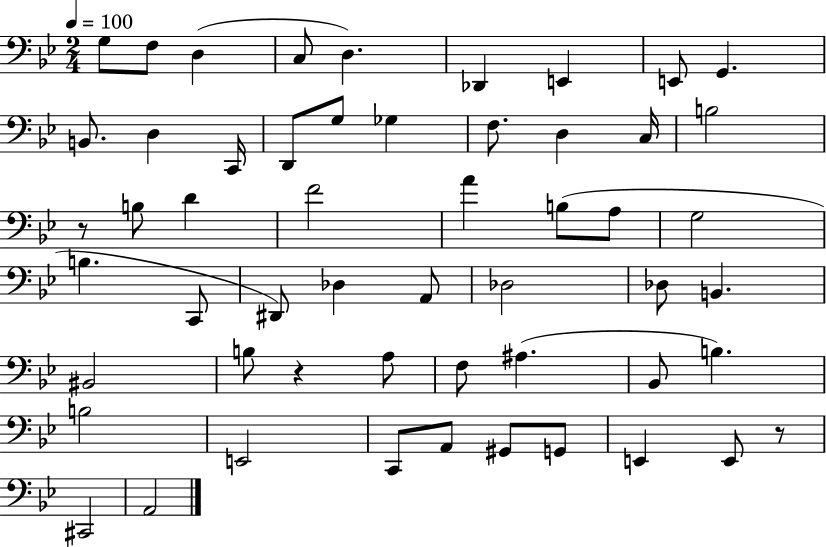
G3/e F3/e D3/q C3/e D3/q. Db2/q E2/q E2/e G2/q. B2/e. D3/q C2/s D2/e G3/e Gb3/q F3/e. D3/q C3/s B3/h R/e B3/e D4/q F4/h A4/q B3/e A3/e G3/h B3/q. C2/e D#2/e Db3/q A2/e Db3/h Db3/e B2/q. B#2/h B3/e R/q A3/e F3/e A#3/q. Bb2/e B3/q. B3/h E2/h C2/e A2/e G#2/e G2/e E2/q E2/e R/e C#2/h A2/h